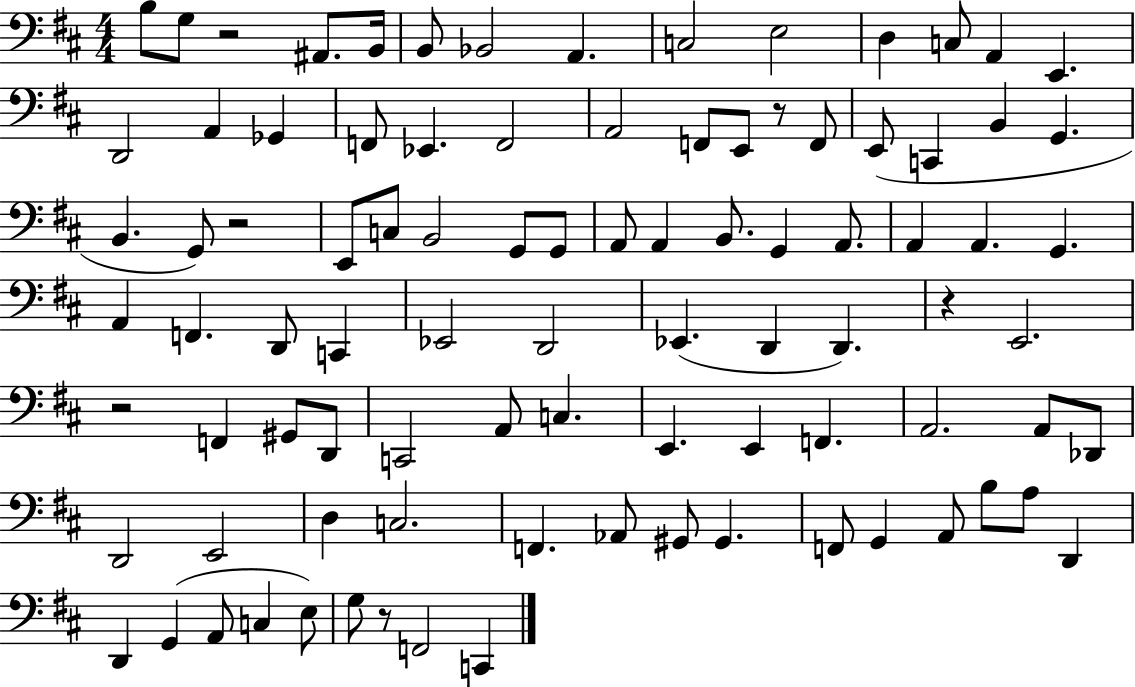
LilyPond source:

{
  \clef bass
  \numericTimeSignature
  \time 4/4
  \key d \major
  b8 g8 r2 ais,8. b,16 | b,8 bes,2 a,4. | c2 e2 | d4 c8 a,4 e,4. | \break d,2 a,4 ges,4 | f,8 ees,4. f,2 | a,2 f,8 e,8 r8 f,8 | e,8( c,4 b,4 g,4. | \break b,4. g,8) r2 | e,8 c8 b,2 g,8 g,8 | a,8 a,4 b,8. g,4 a,8. | a,4 a,4. g,4. | \break a,4 f,4. d,8 c,4 | ees,2 d,2 | ees,4.( d,4 d,4.) | r4 e,2. | \break r2 f,4 gis,8 d,8 | c,2 a,8 c4. | e,4. e,4 f,4. | a,2. a,8 des,8 | \break d,2 e,2 | d4 c2. | f,4. aes,8 gis,8 gis,4. | f,8 g,4 a,8 b8 a8 d,4 | \break d,4 g,4( a,8 c4 e8) | g8 r8 f,2 c,4 | \bar "|."
}